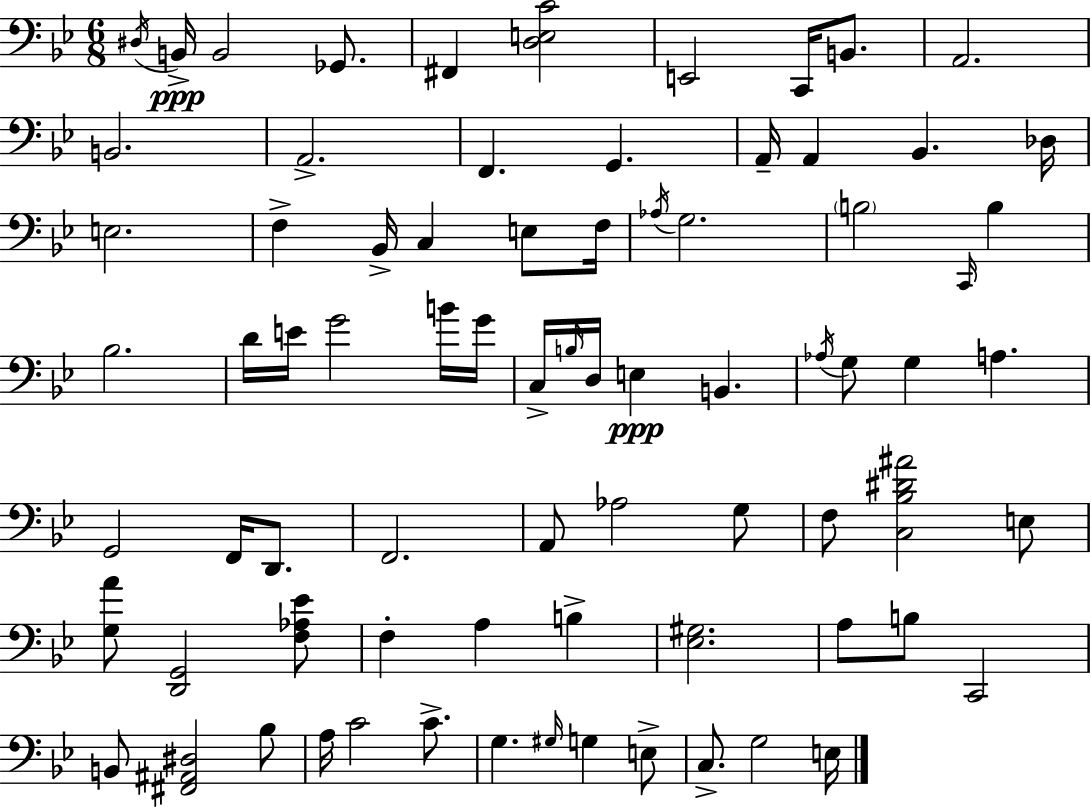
{D#3/s} B2/s B2/h Gb2/e. F#2/q [D3,E3,C4]/h E2/h C2/s B2/e. A2/h. B2/h. A2/h. F2/q. G2/q. A2/s A2/q Bb2/q. Db3/s E3/h. F3/q Bb2/s C3/q E3/e F3/s {Ab3/s} G3/h. B3/h {C2/s} B3/q Bb3/h. D4/s E4/s G4/h B4/s G4/s C3/s {B3/s} D3/s E3/q B2/q. {Ab3/s} G3/e G3/q A3/q. G2/h F2/s D2/e. F2/h. A2/e Ab3/h G3/e F3/e [C3,Bb3,D#4,A#4]/h E3/e [G3,A4]/e [D2,G2]/h [F3,Ab3,Eb4]/e F3/q A3/q B3/q [Eb3,G#3]/h. A3/e B3/e C2/h B2/e [F#2,A#2,D#3]/h Bb3/e A3/s C4/h C4/e. G3/q. {G#3/s} G3/q E3/e C3/e. G3/h E3/s